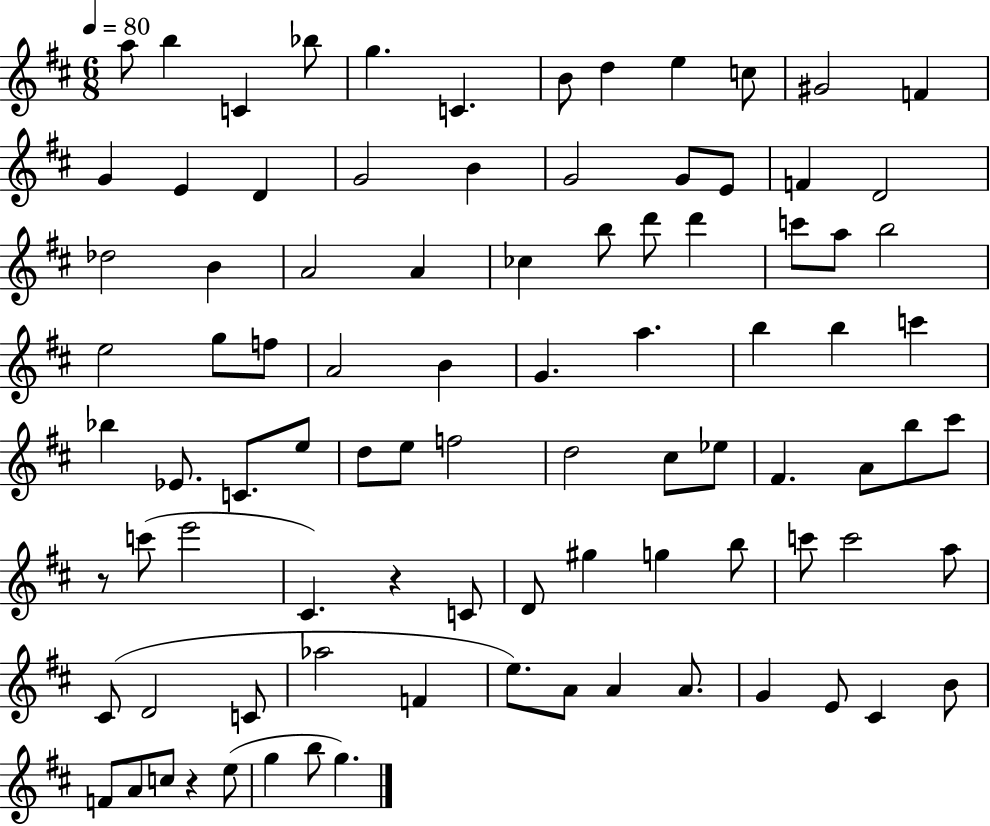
X:1
T:
M:6/8
L:1/8
Q:1/4=80
K:D
a b2 =C2 _b | g3 =C3 | B d2 e2 =c | ^G4 =F2 |
G2 E2 D2 | G4 B2 | G4 G E | =F2 D4 |
_d4 B2 | A4 A2 | _c2 b d' d'2 | =c' a b4 |
e4 g =f | A4 B2 | G3 a3 | b2 b2 =c'2 |
_b2 _E3/2 =C3/2 =e | d e =f4 | d4 c _e | F3 A b c' |
z (=c' e'4 | C3) z2 =C | D ^g2 =g2 b | =c' =c'4 a |
(C D4 =C | _a4 =F2 | e3/2) A A2 A3/2 | G2 E C2 B |
=F A =c z2 (e | g2 b g3) |]